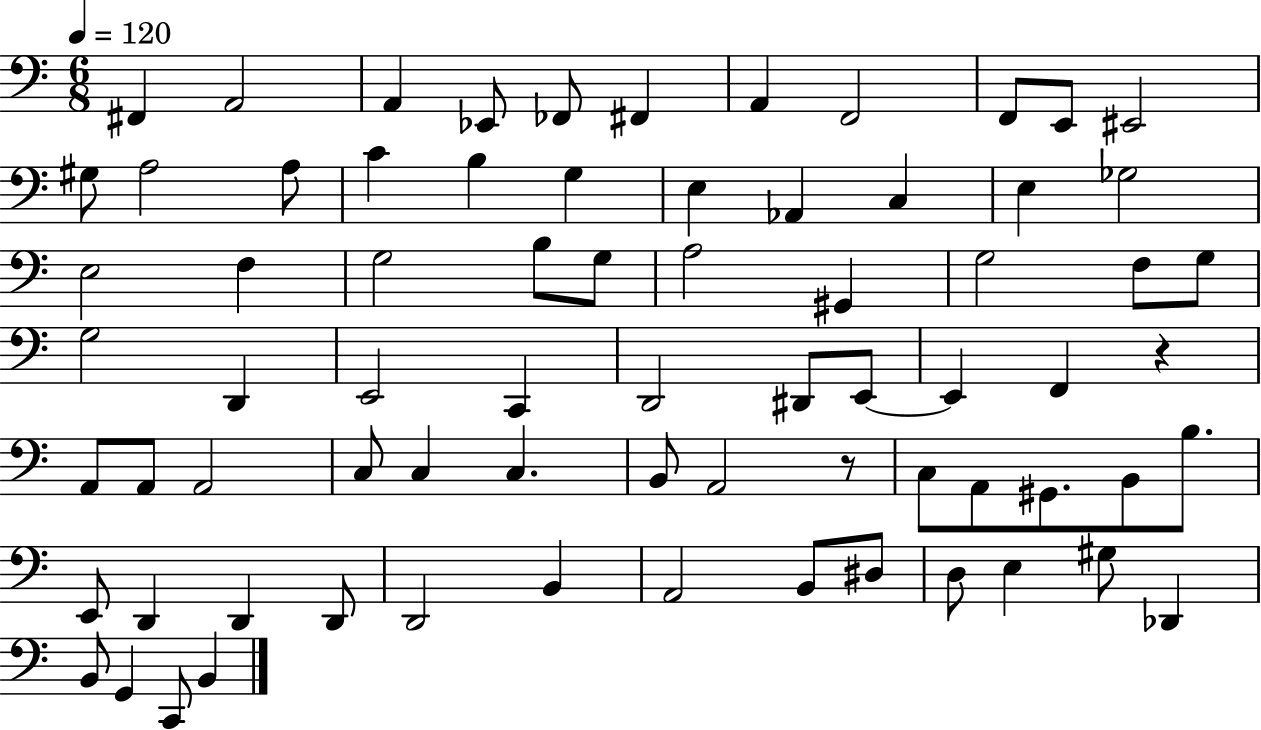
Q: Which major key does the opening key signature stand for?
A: C major